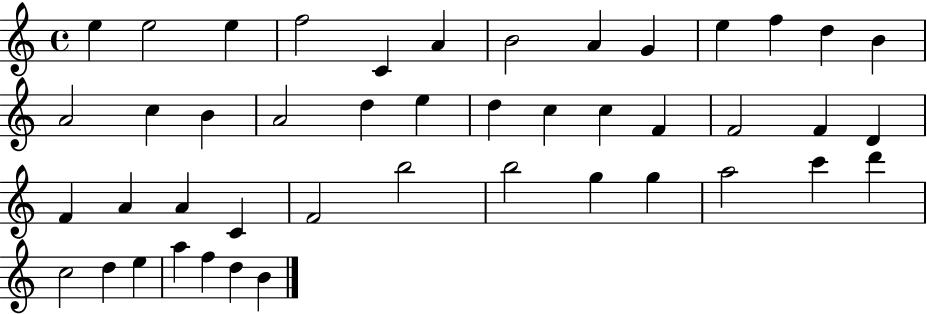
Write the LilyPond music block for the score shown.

{
  \clef treble
  \time 4/4
  \defaultTimeSignature
  \key c \major
  e''4 e''2 e''4 | f''2 c'4 a'4 | b'2 a'4 g'4 | e''4 f''4 d''4 b'4 | \break a'2 c''4 b'4 | a'2 d''4 e''4 | d''4 c''4 c''4 f'4 | f'2 f'4 d'4 | \break f'4 a'4 a'4 c'4 | f'2 b''2 | b''2 g''4 g''4 | a''2 c'''4 d'''4 | \break c''2 d''4 e''4 | a''4 f''4 d''4 b'4 | \bar "|."
}